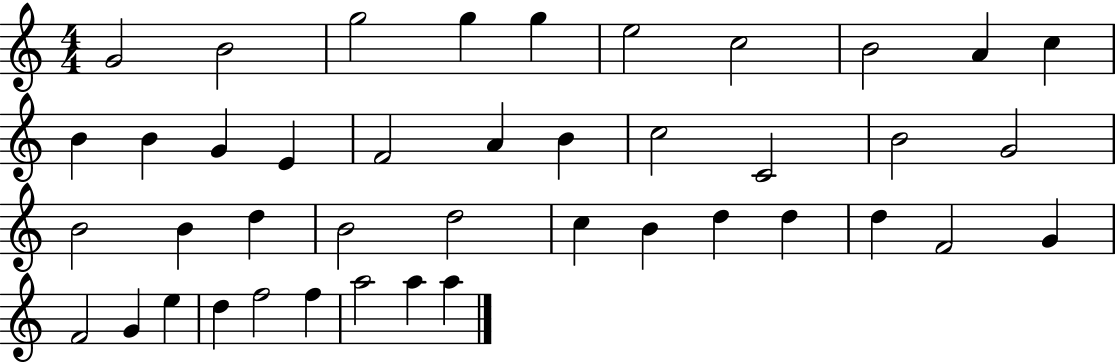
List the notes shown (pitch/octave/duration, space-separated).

G4/h B4/h G5/h G5/q G5/q E5/h C5/h B4/h A4/q C5/q B4/q B4/q G4/q E4/q F4/h A4/q B4/q C5/h C4/h B4/h G4/h B4/h B4/q D5/q B4/h D5/h C5/q B4/q D5/q D5/q D5/q F4/h G4/q F4/h G4/q E5/q D5/q F5/h F5/q A5/h A5/q A5/q